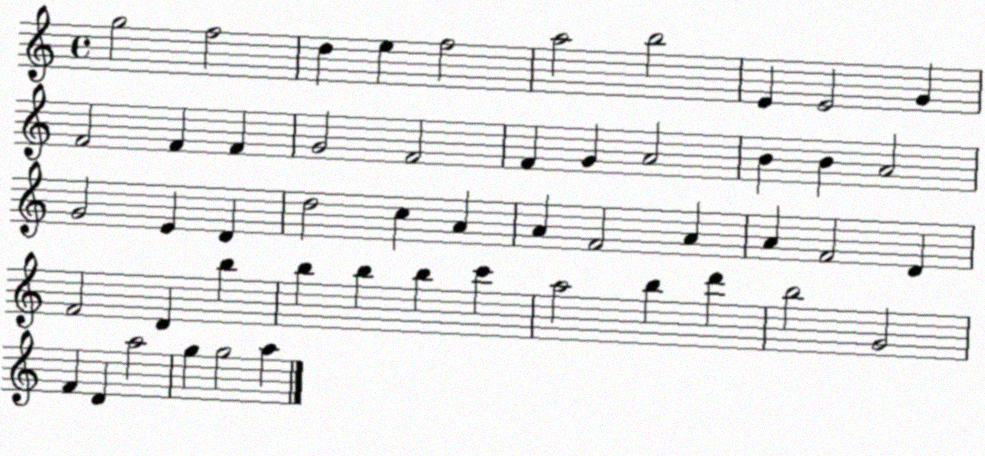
X:1
T:
M:C
L:1/8
K:C
g4 f4 | d2 e2 f4 | a4 b4 | E2 E4 G2 |
F4 F2 F2 | G4 F4 | F2 G2 A4 | B2 B2 A4 |
G4 E2 D2 | d4 c2 A2 | A2 F4 A2 | A2 F4 D2 |
F4 D2 b2 | b2 b2 b2 c'2 | a4 b2 d'2 | b4 G4 |
F2 D2 a4 | g2 g4 a2 |]